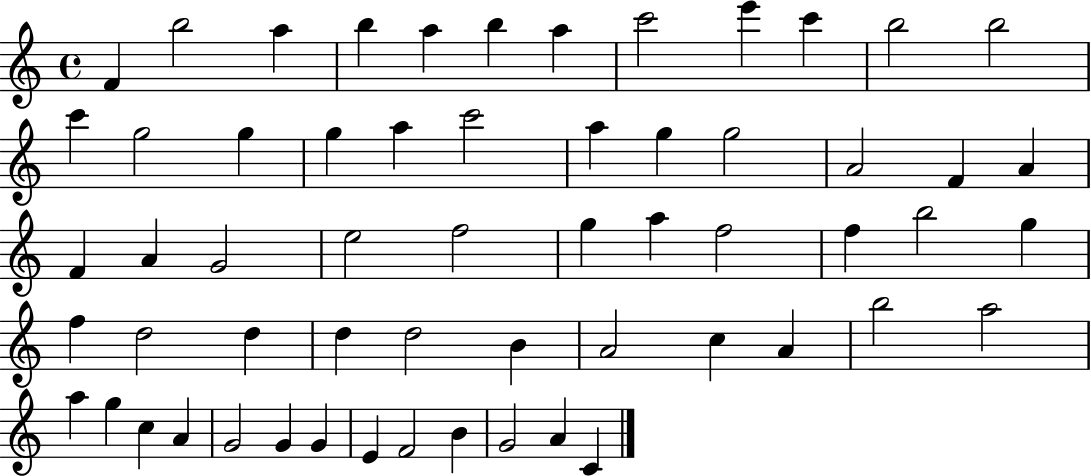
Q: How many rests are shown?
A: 0